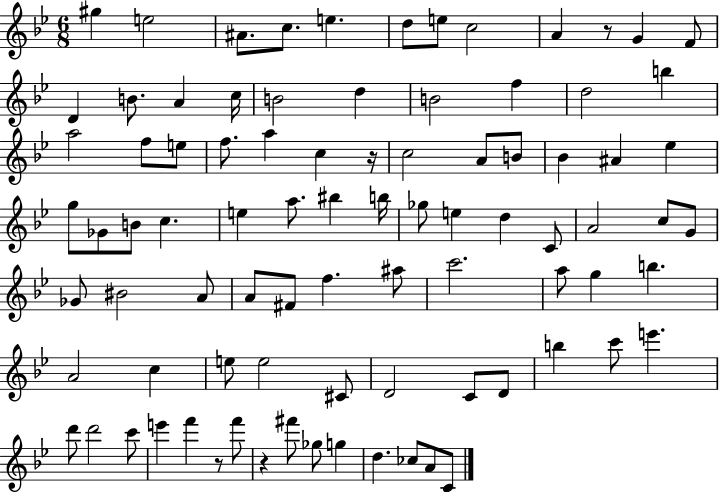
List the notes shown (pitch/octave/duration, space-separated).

G#5/q E5/h A#4/e. C5/e. E5/q. D5/e E5/e C5/h A4/q R/e G4/q F4/e D4/q B4/e. A4/q C5/s B4/h D5/q B4/h F5/q D5/h B5/q A5/h F5/e E5/e F5/e. A5/q C5/q R/s C5/h A4/e B4/e Bb4/q A#4/q Eb5/q G5/e Gb4/e B4/e C5/q. E5/q A5/e. B#5/q B5/s Gb5/e E5/q D5/q C4/e A4/h C5/e G4/e Gb4/e B#4/h A4/e A4/e F#4/e F5/q. A#5/e C6/h. A5/e G5/q B5/q. A4/h C5/q E5/e E5/h C#4/e D4/h C4/e D4/e B5/q C6/e E6/q. D6/e D6/h C6/e E6/q F6/q R/e F6/e R/q F#6/e Gb5/e G5/q D5/q. Cb5/e A4/e C4/e